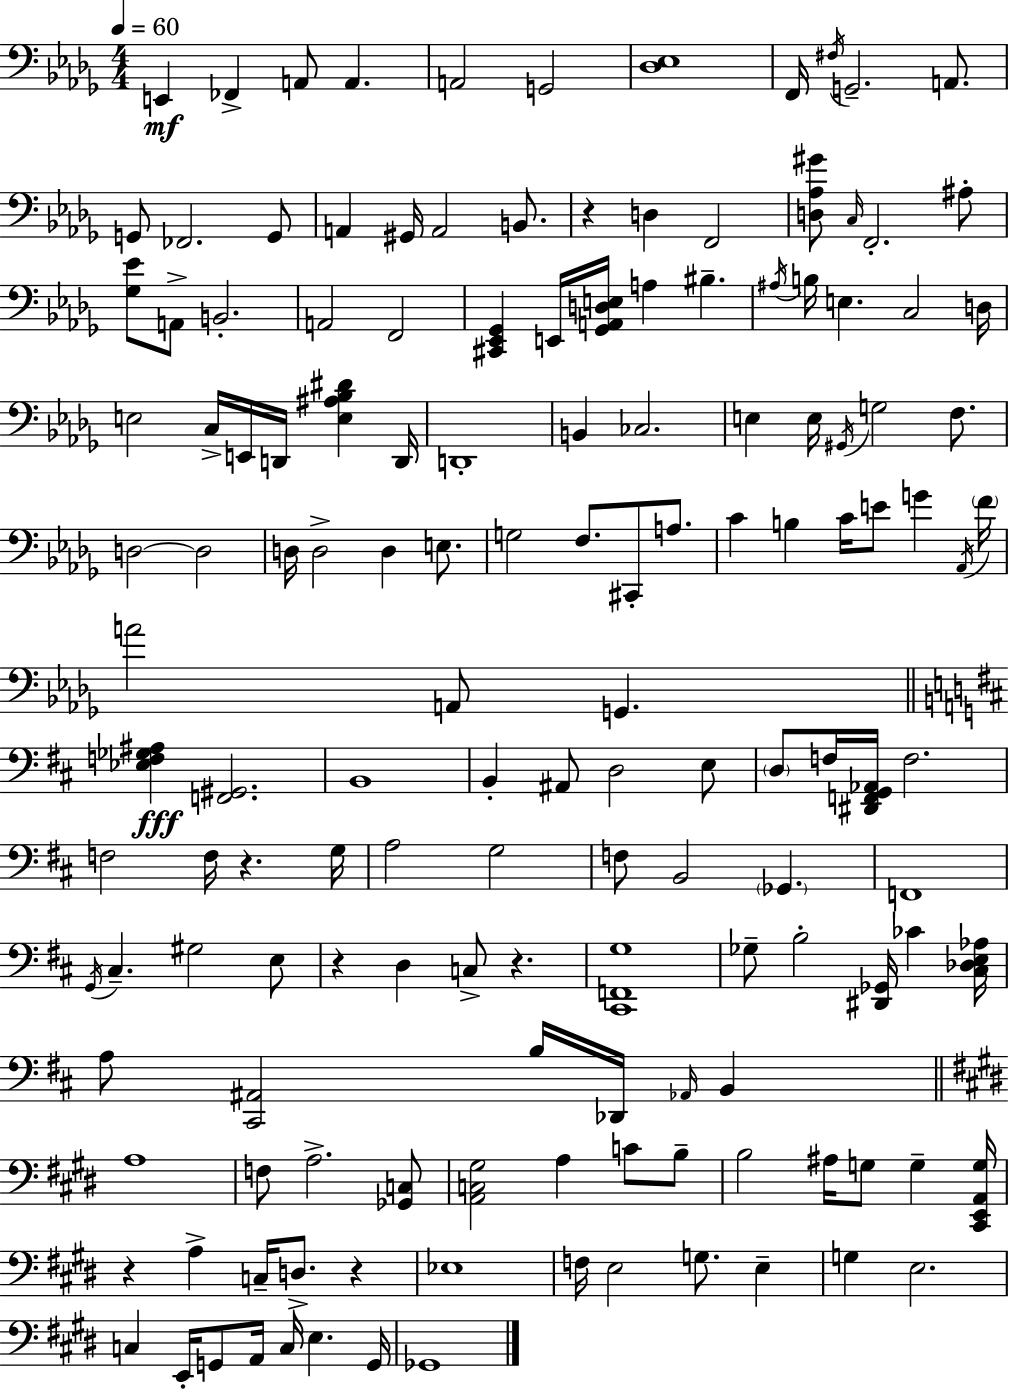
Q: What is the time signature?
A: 4/4